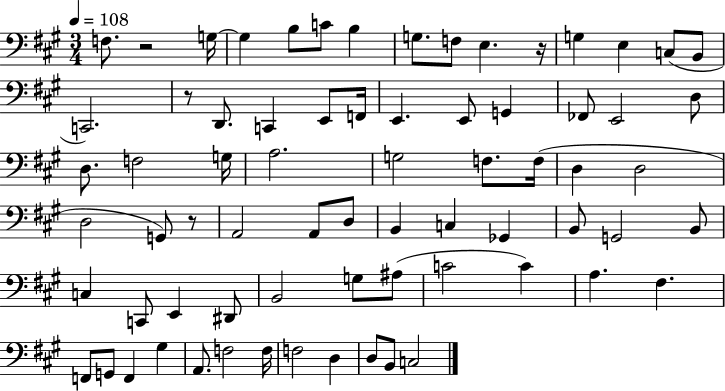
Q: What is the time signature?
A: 3/4